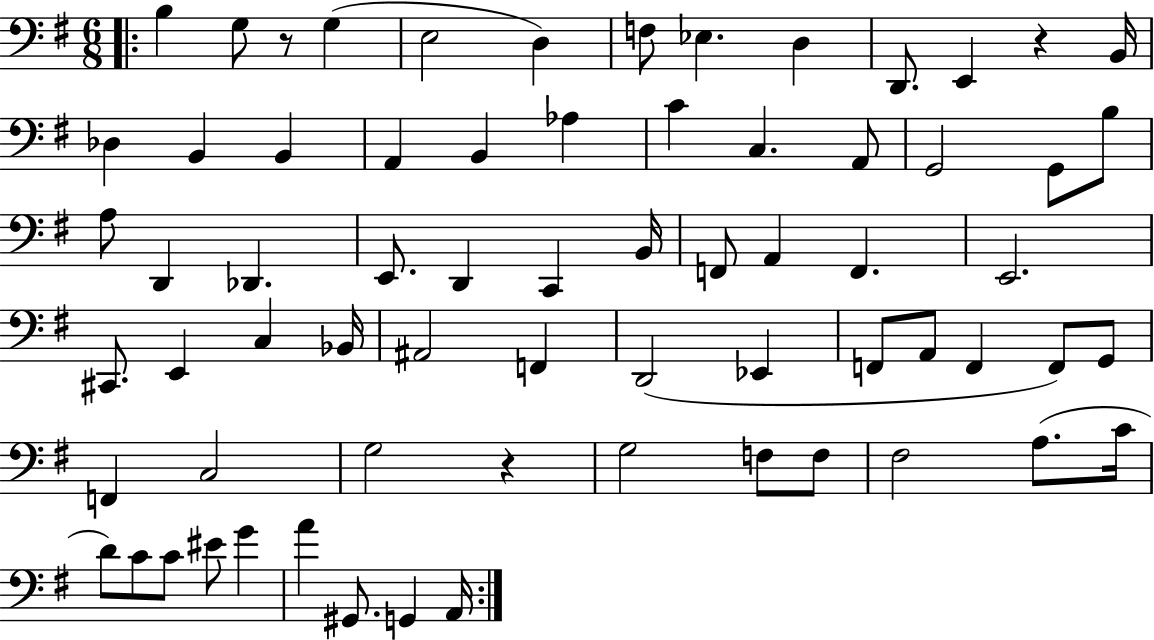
{
  \clef bass
  \numericTimeSignature
  \time 6/8
  \key g \major
  \repeat volta 2 { \bar ".|:" b4 g8 r8 g4( | e2 d4) | f8 ees4. d4 | d,8. e,4 r4 b,16 | \break des4 b,4 b,4 | a,4 b,4 aes4 | c'4 c4. a,8 | g,2 g,8 b8 | \break a8 d,4 des,4. | e,8. d,4 c,4 b,16 | f,8 a,4 f,4. | e,2. | \break cis,8. e,4 c4 bes,16 | ais,2 f,4 | d,2( ees,4 | f,8 a,8 f,4 f,8) g,8 | \break f,4 c2 | g2 r4 | g2 f8 f8 | fis2 a8.( c'16 | \break d'8) c'8 c'8 eis'8 g'4 | a'4 gis,8. g,4 a,16 | }
}